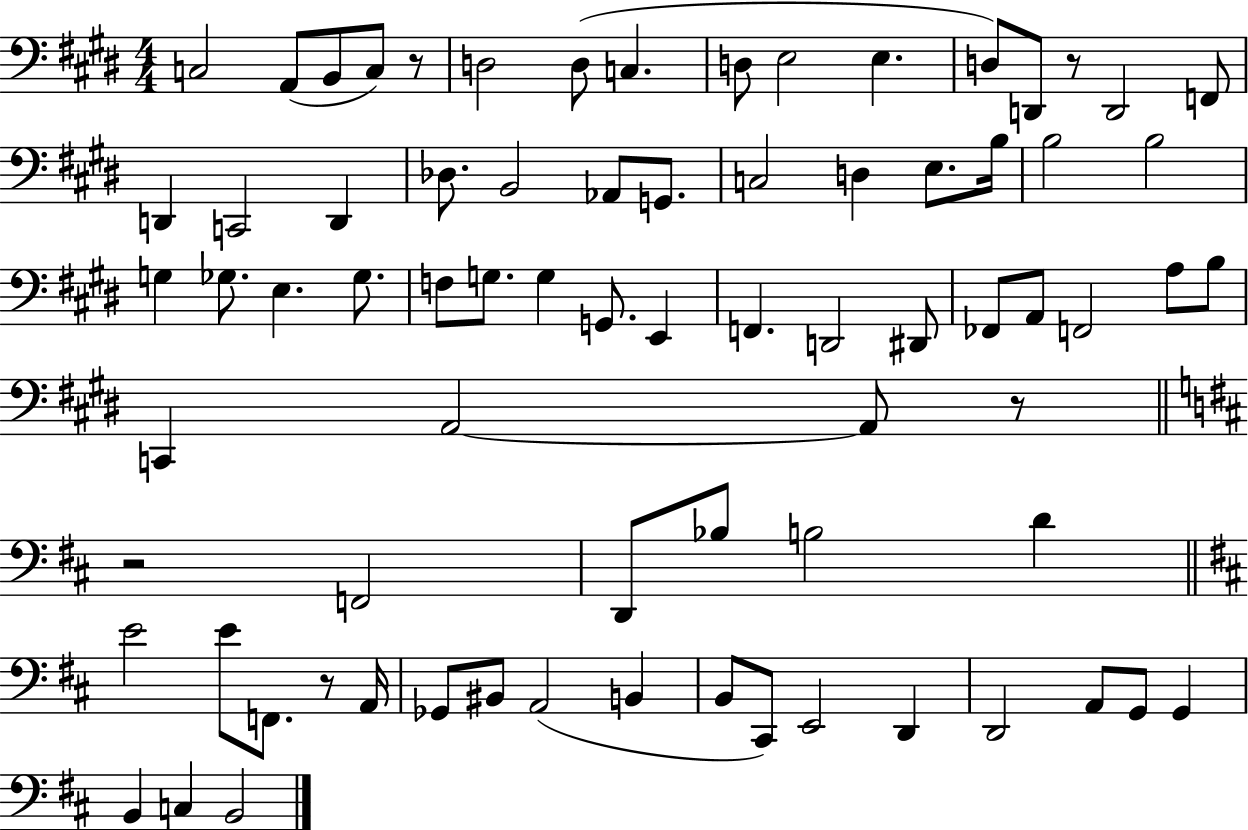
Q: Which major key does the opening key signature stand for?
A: E major